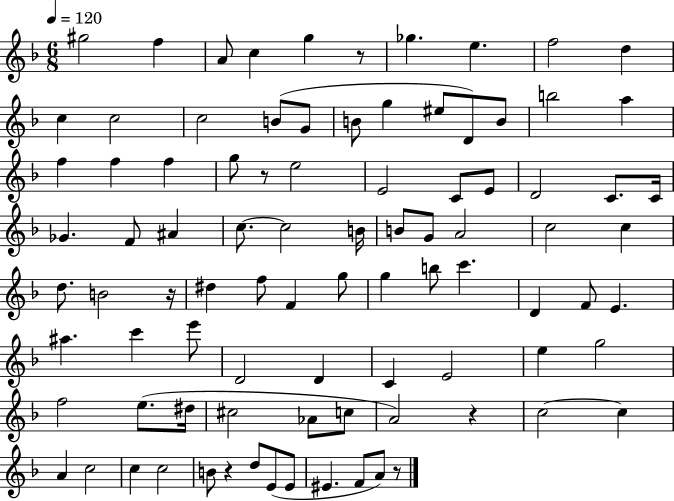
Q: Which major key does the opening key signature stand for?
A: F major